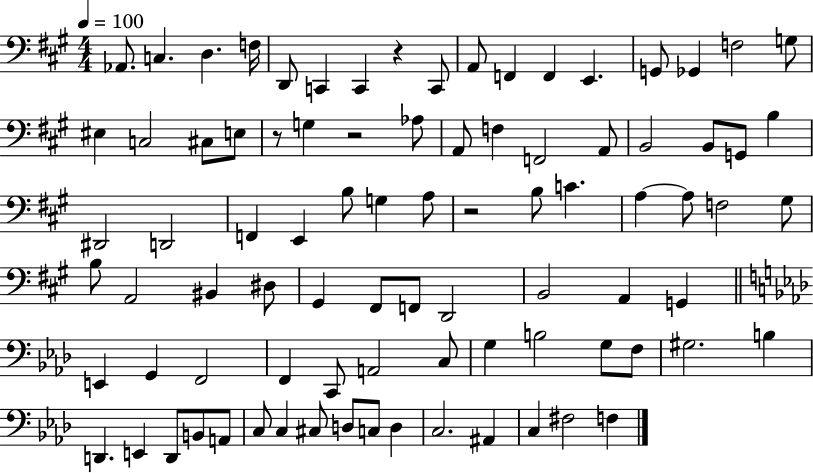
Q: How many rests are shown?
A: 4